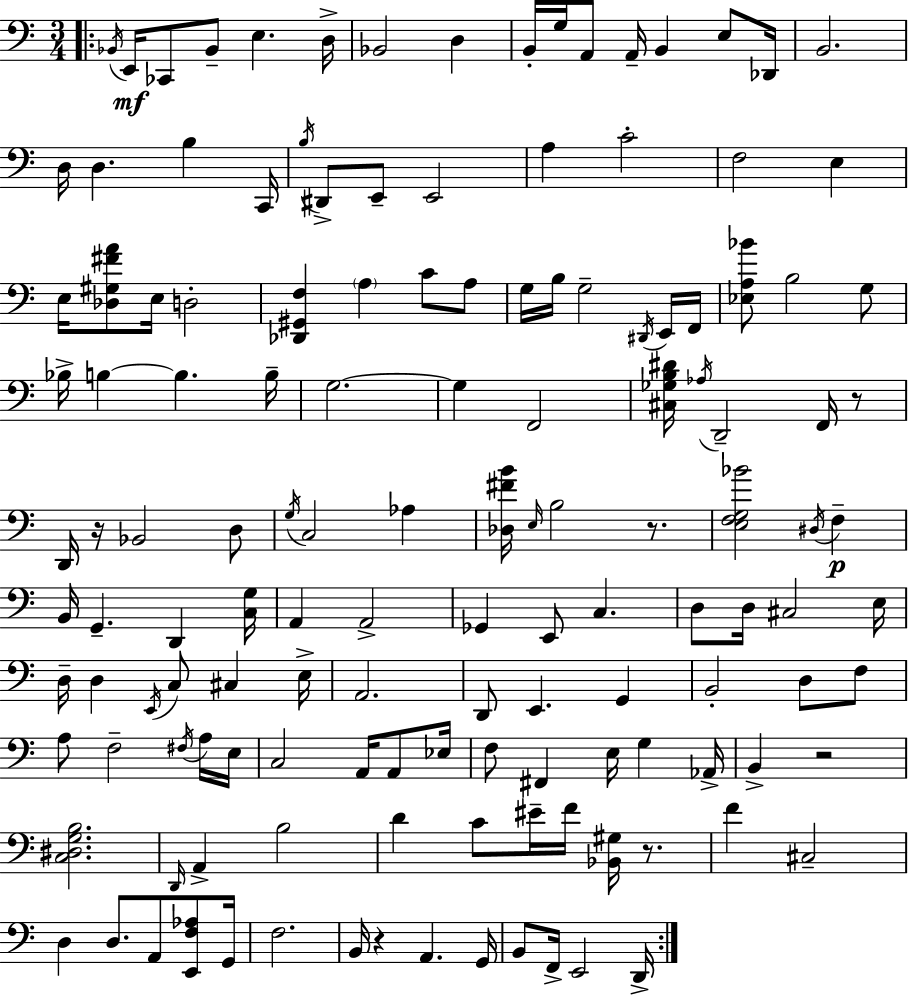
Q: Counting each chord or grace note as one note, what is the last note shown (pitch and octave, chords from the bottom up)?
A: D2